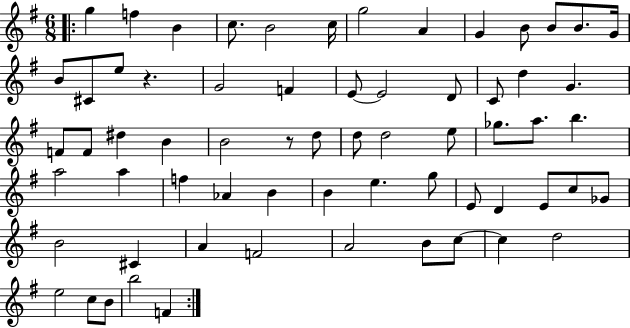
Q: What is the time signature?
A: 6/8